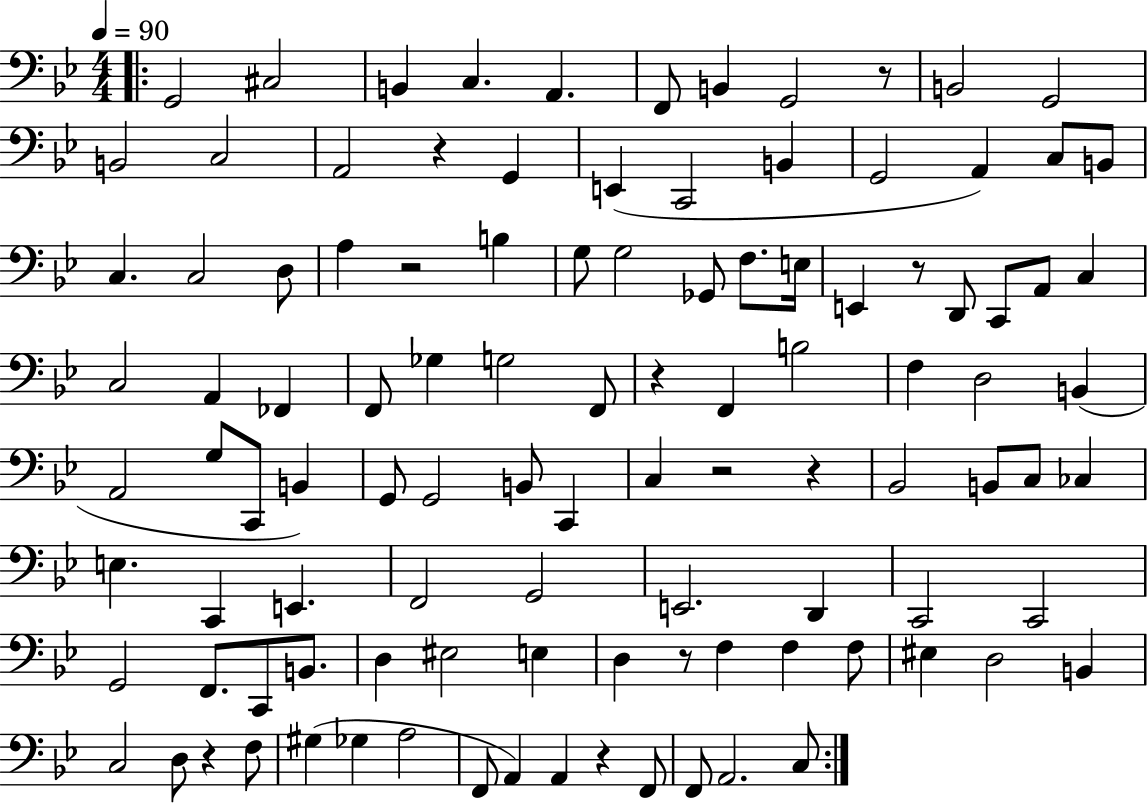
G2/h C#3/h B2/q C3/q. A2/q. F2/e B2/q G2/h R/e B2/h G2/h B2/h C3/h A2/h R/q G2/q E2/q C2/h B2/q G2/h A2/q C3/e B2/e C3/q. C3/h D3/e A3/q R/h B3/q G3/e G3/h Gb2/e F3/e. E3/s E2/q R/e D2/e C2/e A2/e C3/q C3/h A2/q Fb2/q F2/e Gb3/q G3/h F2/e R/q F2/q B3/h F3/q D3/h B2/q A2/h G3/e C2/e B2/q G2/e G2/h B2/e C2/q C3/q R/h R/q Bb2/h B2/e C3/e Cb3/q E3/q. C2/q E2/q. F2/h G2/h E2/h. D2/q C2/h C2/h G2/h F2/e. C2/e B2/e. D3/q E#3/h E3/q D3/q R/e F3/q F3/q F3/e E#3/q D3/h B2/q C3/h D3/e R/q F3/e G#3/q Gb3/q A3/h F2/e A2/q A2/q R/q F2/e F2/e A2/h. C3/e